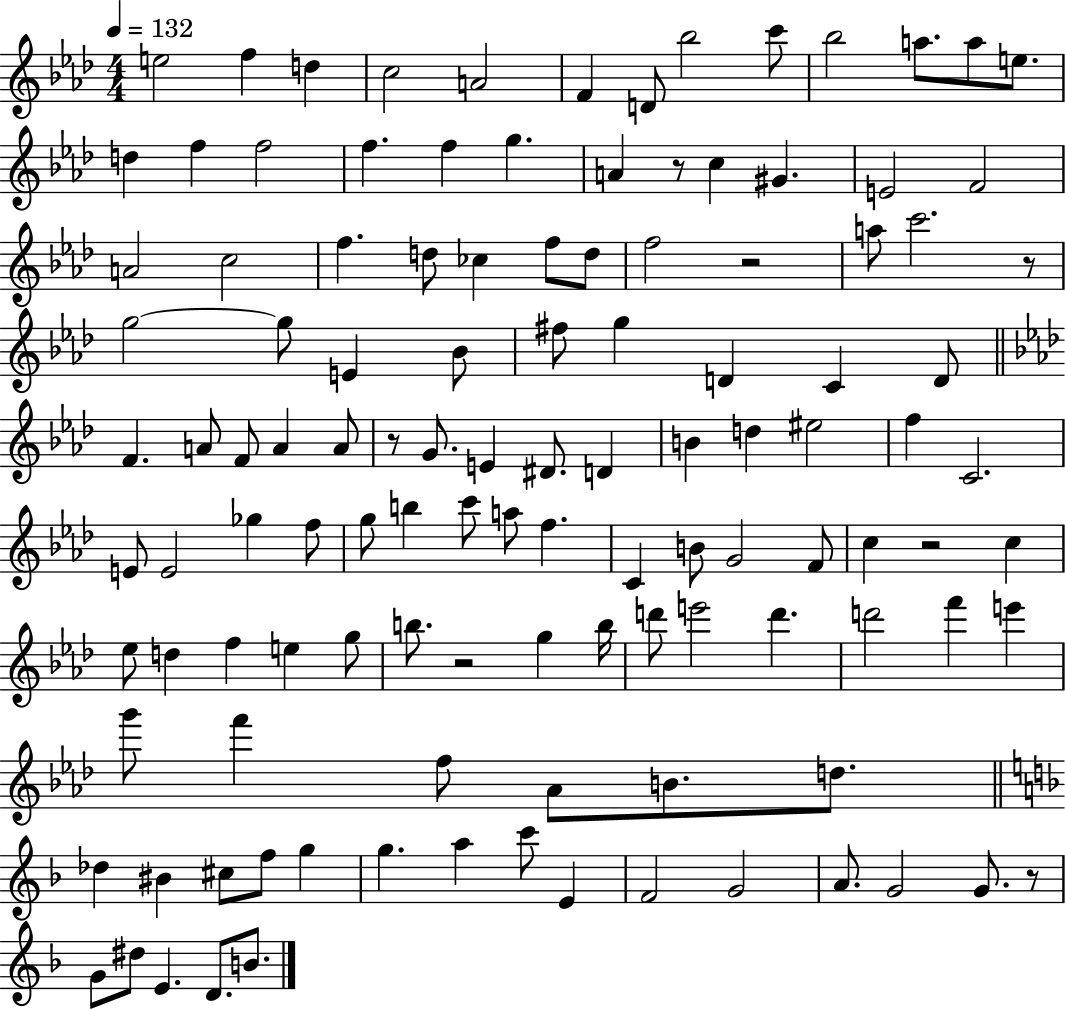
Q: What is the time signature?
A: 4/4